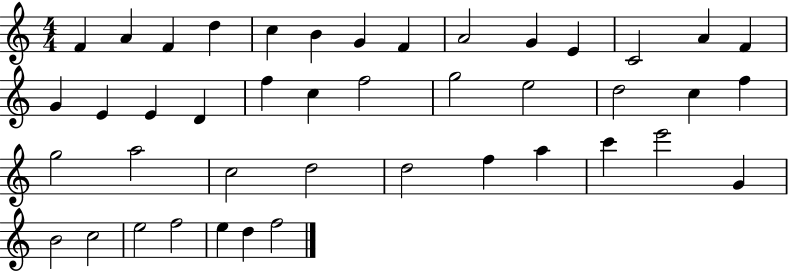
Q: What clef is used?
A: treble